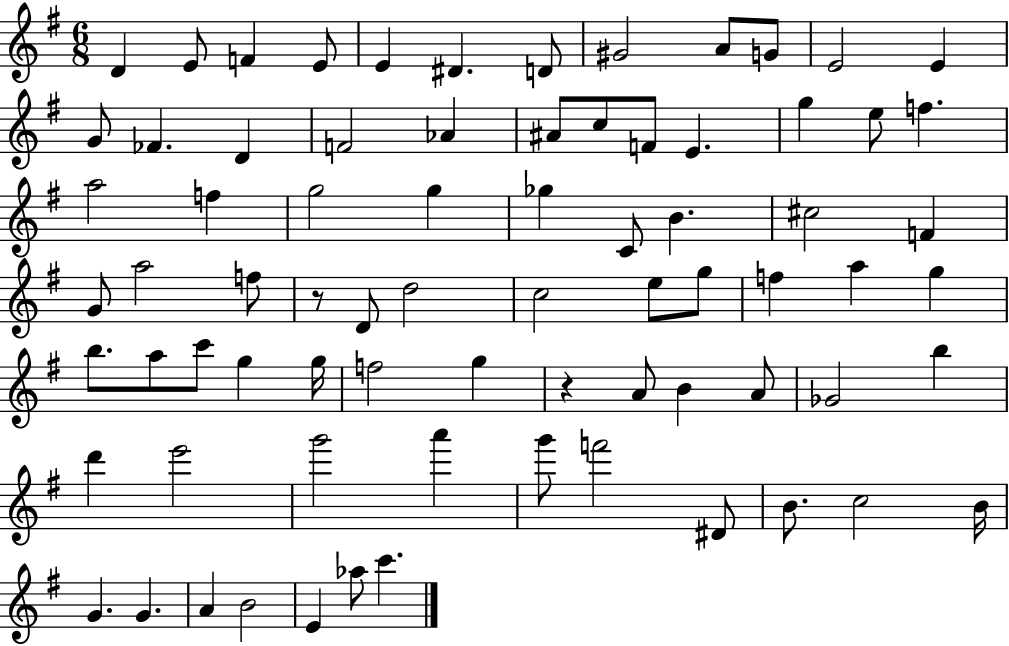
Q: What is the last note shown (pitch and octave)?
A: C6